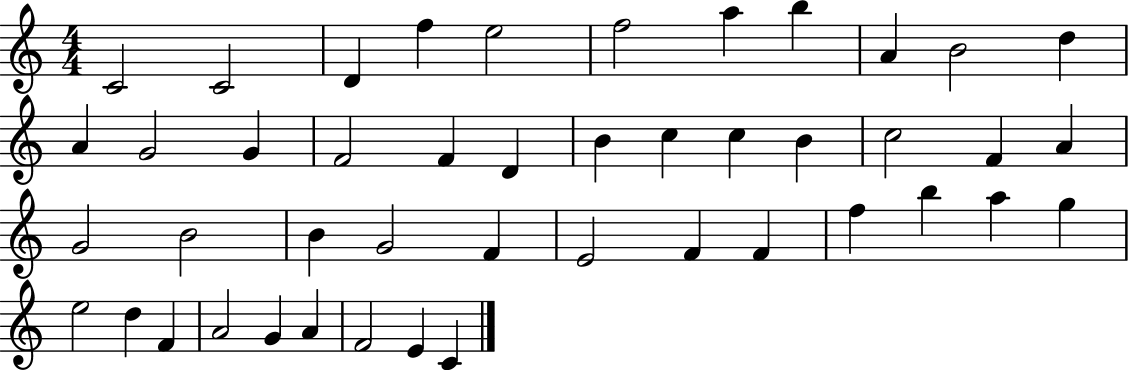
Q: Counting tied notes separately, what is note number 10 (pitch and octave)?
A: B4